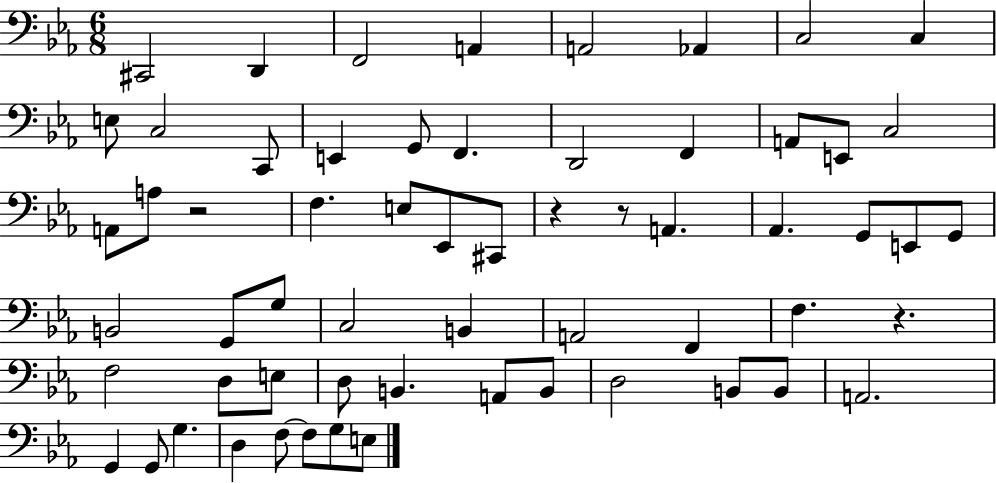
X:1
T:
M:6/8
L:1/8
K:Eb clef=bass
^C,,4 D,,2 | F,,4 =A,,2 | =A,,4 _A,,2 | C,4 C,2 |
=E, C,4 C,, | =E,,2 G,, F,,3 | D,,4 F,,2 | =A,, =E,, C,4 |
=A,, =A, z4 | F,3 =E, _E,, ^C,, | z2 z =A,,3 | A,,3 G,, =E,, G,, |
=B,,4 G,, G, | C,4 =B,,2 | =A,,4 F,,2 | F,3 z3 |
F,4 D, =E, | D, =B,,3 =A,, =B,, | D,4 =B,, =B,, | =A,,6 |
G,,2 G,, G,3 | D,2 F,- F, G, =E, |]